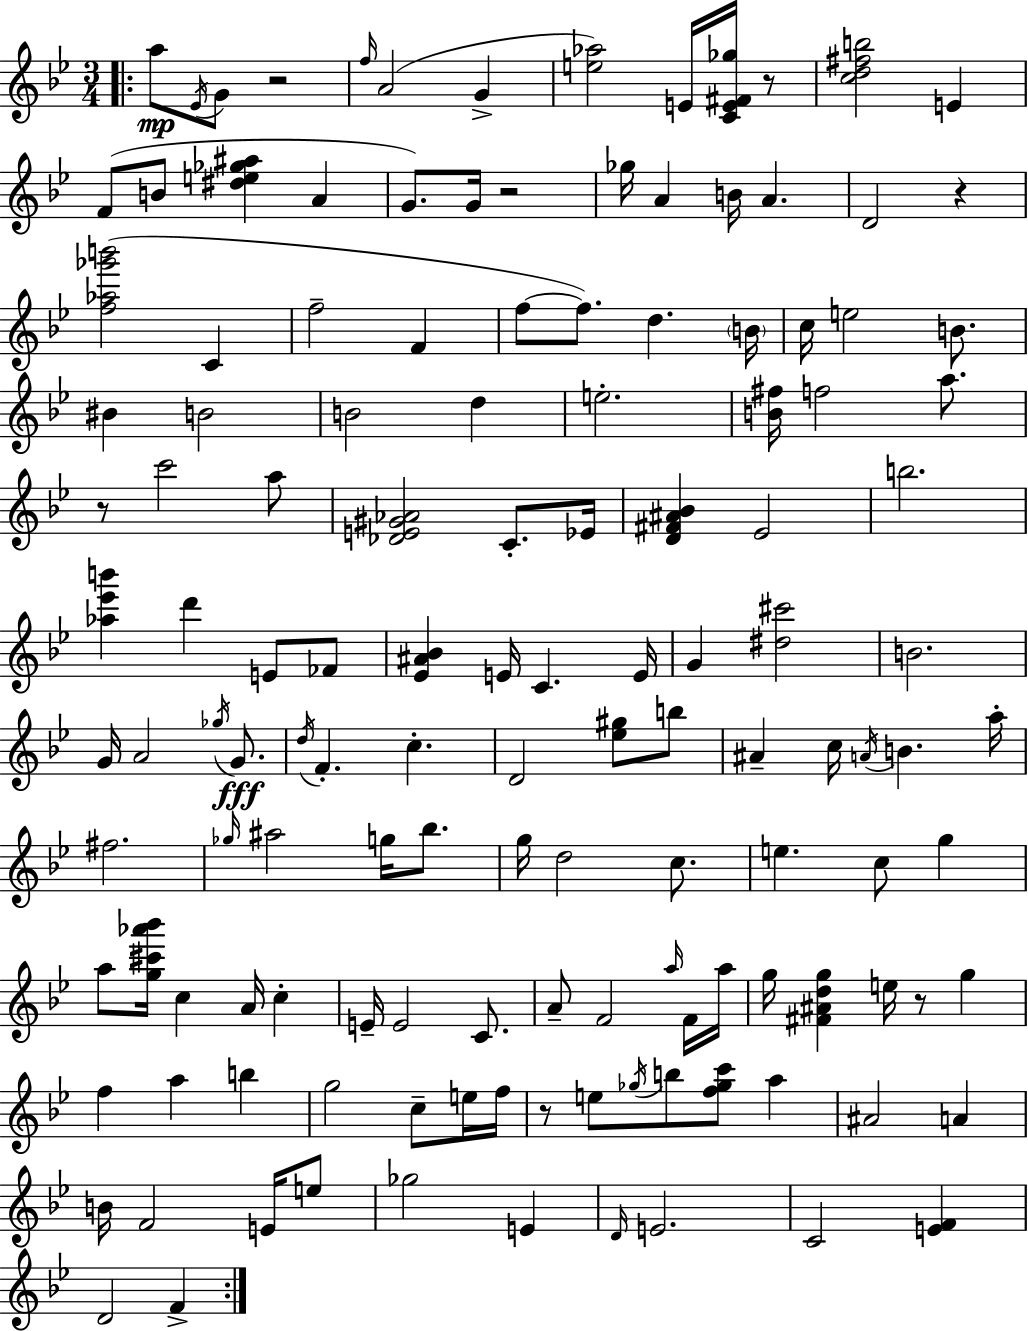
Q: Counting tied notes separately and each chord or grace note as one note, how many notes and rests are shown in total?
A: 136